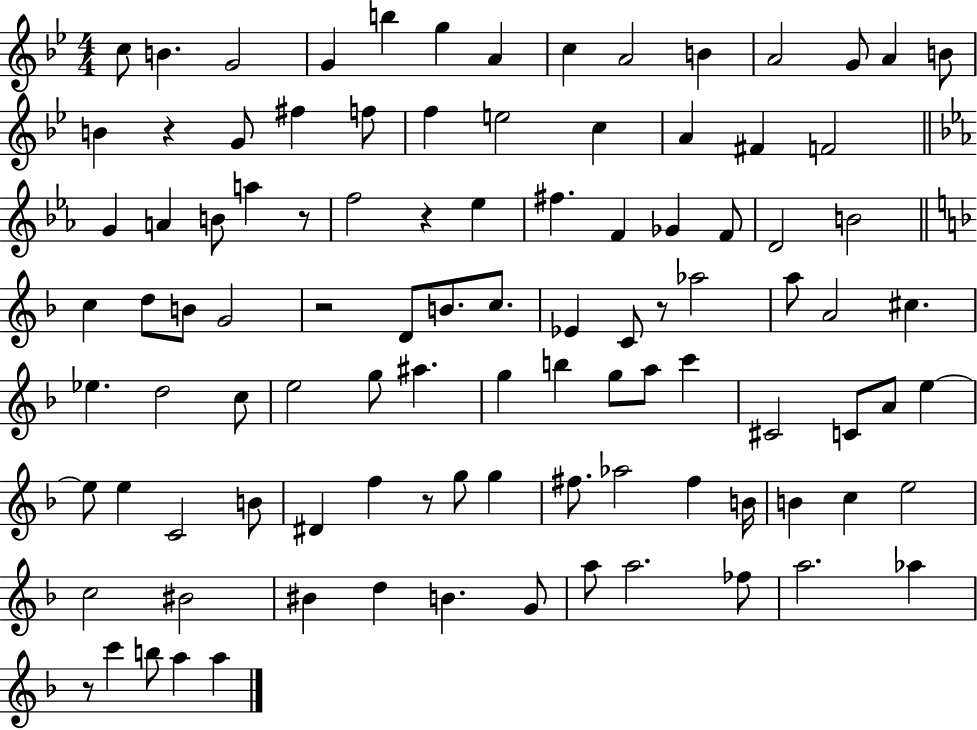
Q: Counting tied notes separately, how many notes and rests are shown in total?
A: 101